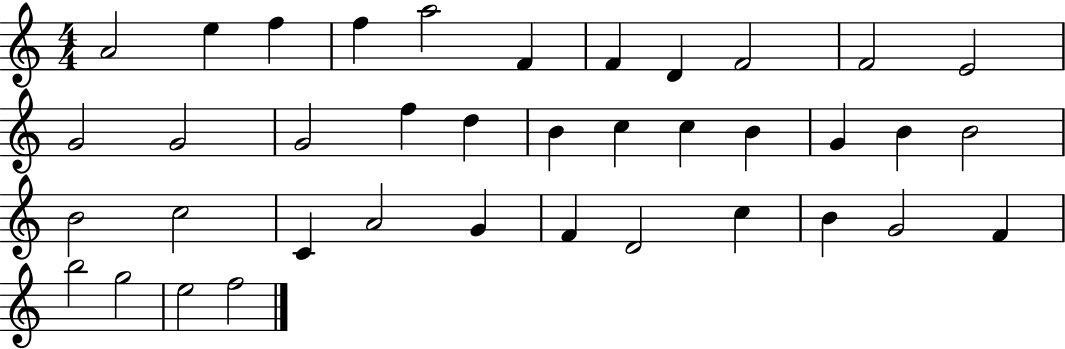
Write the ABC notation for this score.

X:1
T:
M:4/4
L:1/8
K:C
A4 e2 f2 | f2 a4 F2 | F2 D2 F4 | F4 E4 |
G4 G4 | G4 f2 d2 | B2 c2 c2 B2 | G2 B2 B4 |
B4 c4 | C2 A4 G2 | F2 D4 c2 | B2 G4 F2 |
b4 g4 | e4 f4 |]